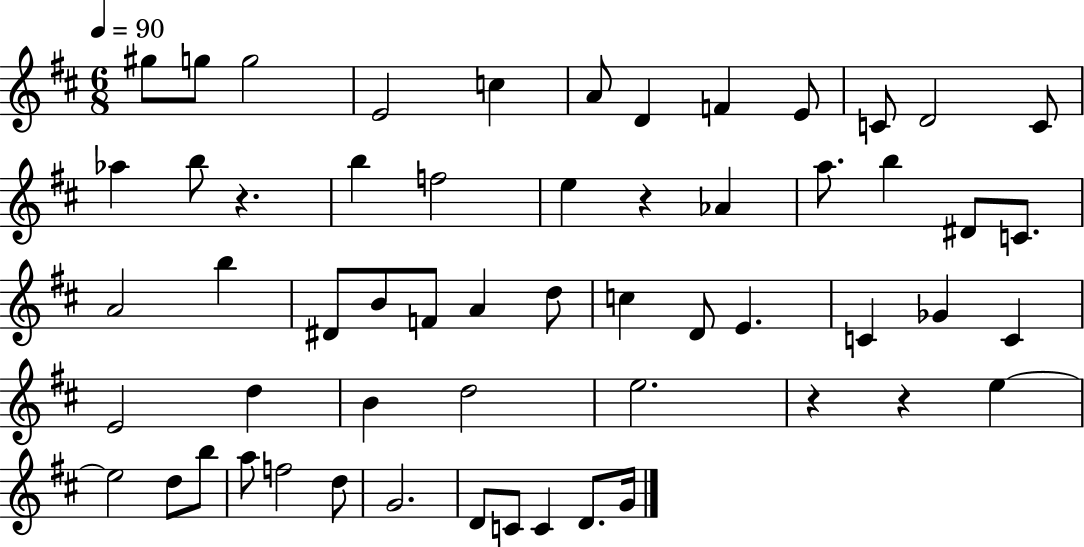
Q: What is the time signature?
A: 6/8